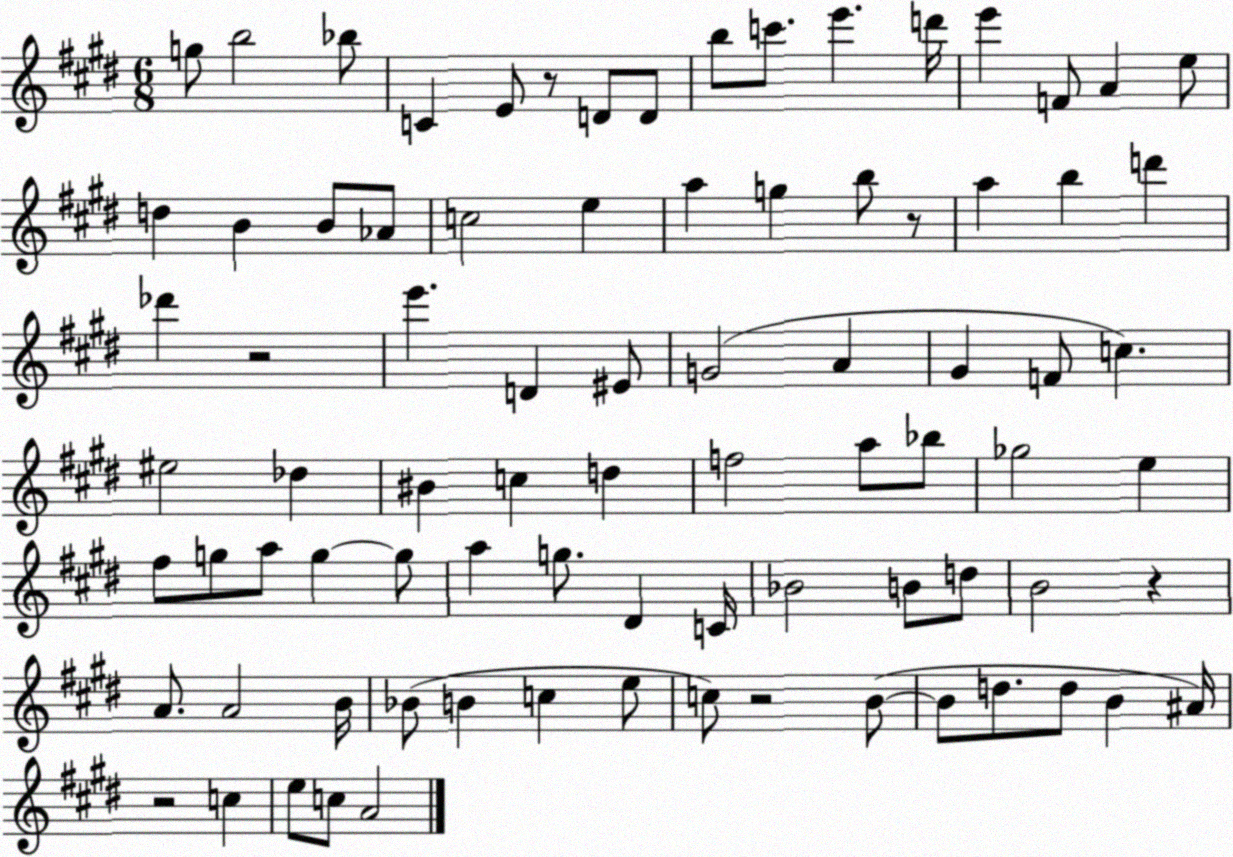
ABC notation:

X:1
T:
M:6/8
L:1/8
K:E
=g b4 _b | =C2 E z =D =D | b =c'3/2 e'3 =d'/2 | e'2 =F A2 e |
=d2 B2 B _A | =c4 e2 | a2 =g2 b z | a2 b2 =d'2 |
_d'2 z4 | e'3 =D2 ^E | (=G4 A2 | G2 =F =c3) |
^e4 _d2 | ^B2 =c2 =d2 | =f4 a _b | _g4 e2 |
f =g a =g2- =g | a2 =g3/2 D2 =C/2 | _B4 =B =d | B4 z2 |
A3/2 A4 B/2 | (_B =B2 =c2 e | =c) z4 (B- | B =d3/2 =d B2 ^A/2) |
z4 =c2 | e =c A4 |]